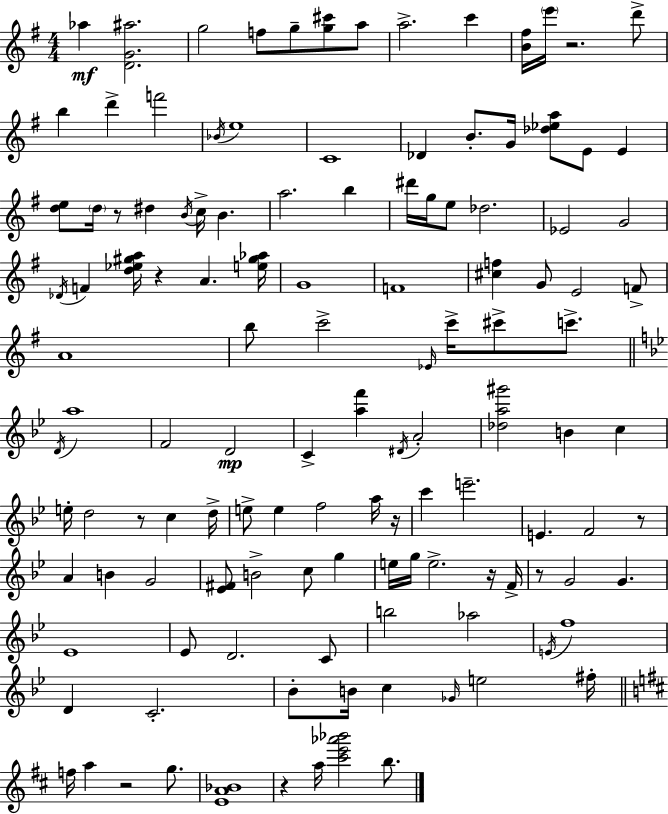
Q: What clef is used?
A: treble